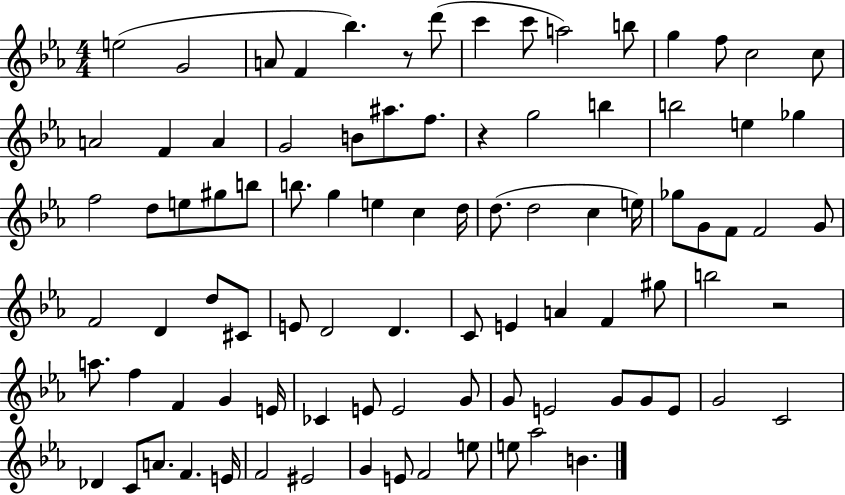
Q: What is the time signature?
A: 4/4